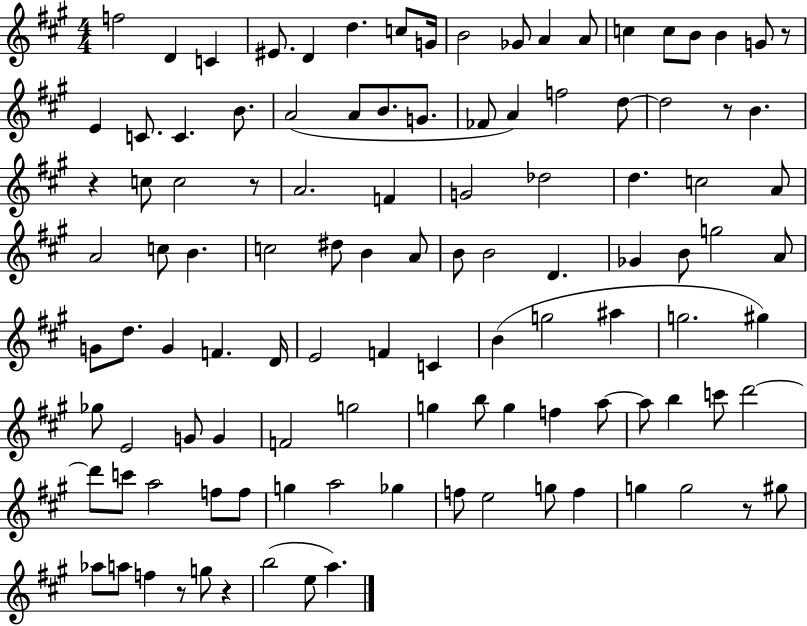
{
  \clef treble
  \numericTimeSignature
  \time 4/4
  \key a \major
  f''2 d'4 c'4 | eis'8. d'4 d''4. c''8 g'16 | b'2 ges'8 a'4 a'8 | c''4 c''8 b'8 b'4 g'8 r8 | \break e'4 c'8. c'4. b'8. | a'2( a'8 b'8. g'8. | fes'8 a'4) f''2 d''8~ | d''2 r8 b'4. | \break r4 c''8 c''2 r8 | a'2. f'4 | g'2 des''2 | d''4. c''2 a'8 | \break a'2 c''8 b'4. | c''2 dis''8 b'4 a'8 | b'8 b'2 d'4. | ges'4 b'8 g''2 a'8 | \break g'8 d''8. g'4 f'4. d'16 | e'2 f'4 c'4 | b'4( g''2 ais''4 | g''2. gis''4) | \break ges''8 e'2 g'8 g'4 | f'2 g''2 | g''4 b''8 g''4 f''4 a''8~ | a''8 b''4 c'''8 d'''2~ | \break d'''8 c'''8 a''2 f''8 f''8 | g''4 a''2 ges''4 | f''8 e''2 g''8 f''4 | g''4 g''2 r8 gis''8 | \break aes''8 a''8 f''4 r8 g''8 r4 | b''2( e''8 a''4.) | \bar "|."
}